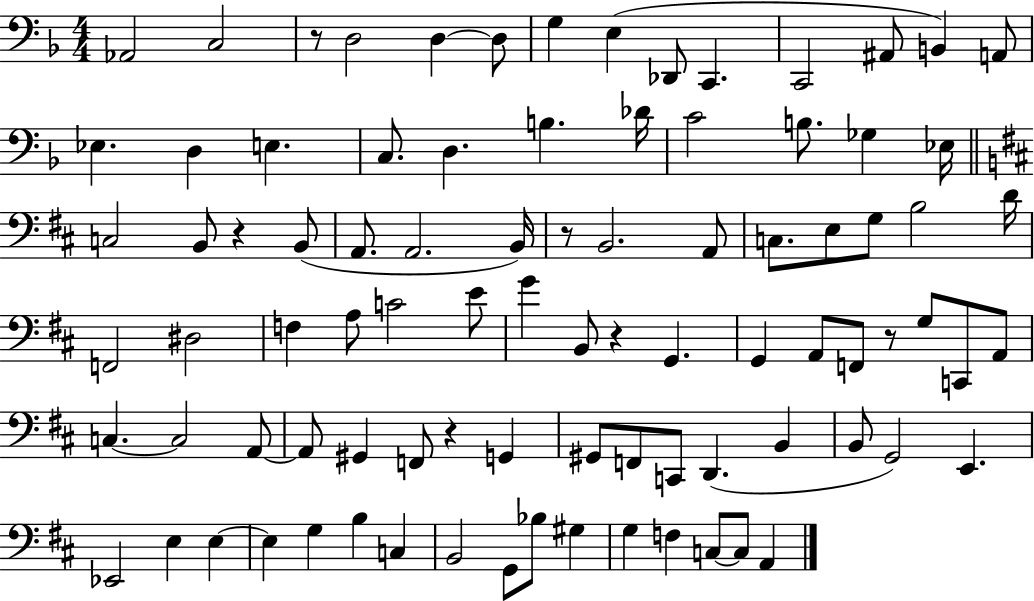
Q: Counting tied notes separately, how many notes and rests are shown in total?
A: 89